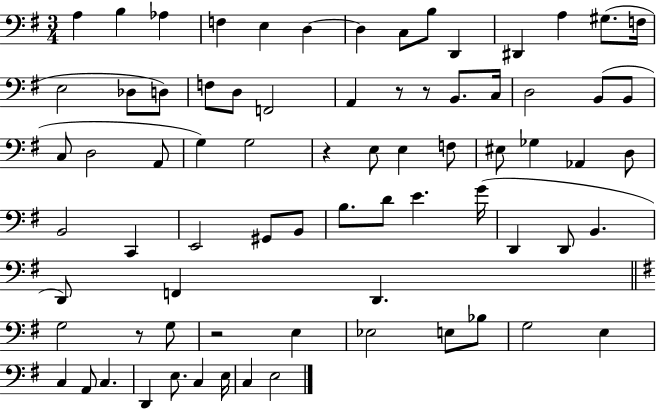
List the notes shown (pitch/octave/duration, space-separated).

A3/q B3/q Ab3/q F3/q E3/q D3/q D3/q C3/e B3/e D2/q D#2/q A3/q G#3/e. F3/s E3/h Db3/e D3/e F3/e D3/e F2/h A2/q R/e R/e B2/e. C3/s D3/h B2/e B2/e C3/e D3/h A2/e G3/q G3/h R/q E3/e E3/q F3/e E#3/e Gb3/q Ab2/q D3/e B2/h C2/q E2/h G#2/e B2/e B3/e. D4/e E4/q. G4/s D2/q D2/e B2/q. D2/e F2/q D2/q. G3/h R/e G3/e R/h E3/q Eb3/h E3/e Bb3/e G3/h E3/q C3/q A2/e C3/q. D2/q E3/e. C3/q E3/s C3/q E3/h